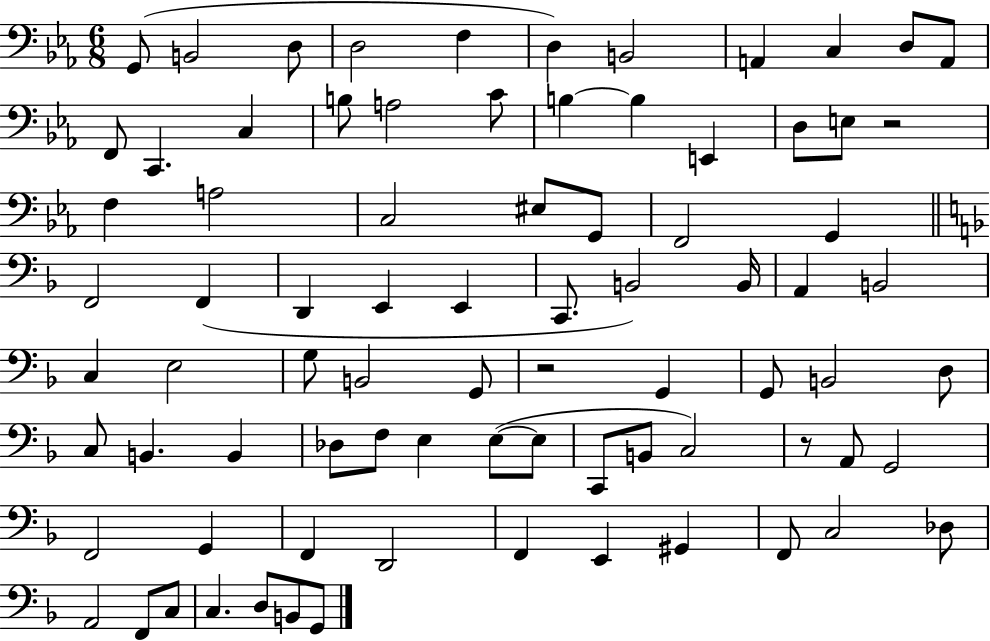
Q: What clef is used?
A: bass